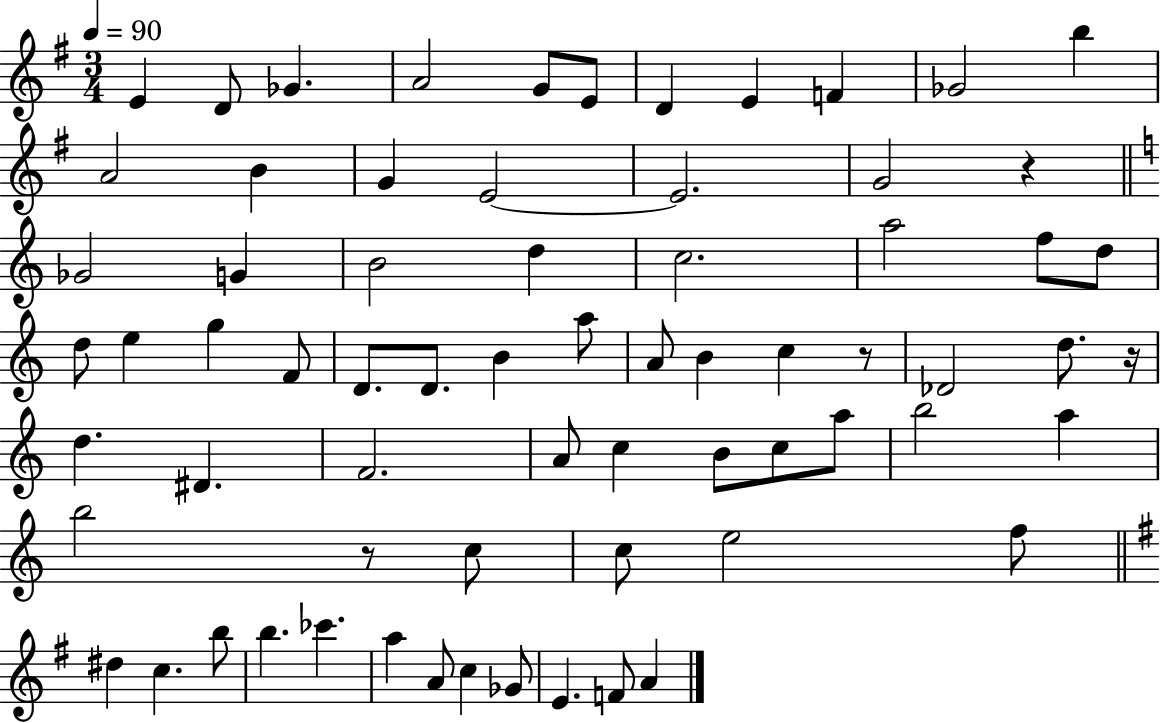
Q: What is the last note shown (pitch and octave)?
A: A4